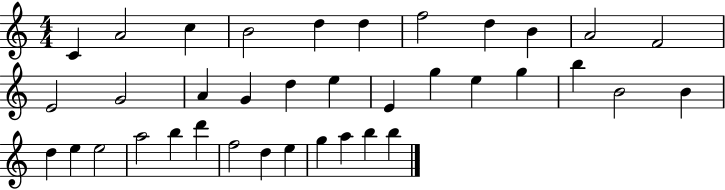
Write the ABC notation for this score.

X:1
T:
M:4/4
L:1/8
K:C
C2 A4 c2 | B4 d2 d2 | f4 d2 B2 | A4 F4 |
E4 G4 | A2 G2 d2 e2 | E2 g2 e2 g2 | b2 B4 B2 |
d2 e2 e4 | a4 b2 d'2 | f4 d2 e2 | g2 a2 b2 b2 |]